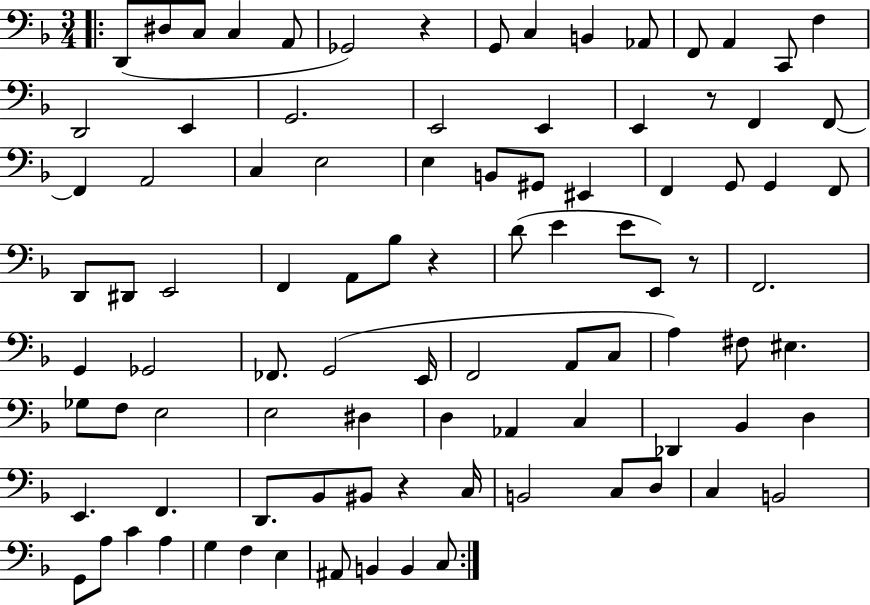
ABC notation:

X:1
T:
M:3/4
L:1/8
K:F clef=bass
|: (D,, ^D, C, C,2 A,, | _G,,4) z2 | G,, C,2 =B,,2 _A,, | F,, A,,2 C,, F,2 |
D,,4 E,,2 | G,,6 | E,,4 E,,2 | E,,2 z F,,2 F,,- |
F,,2 A,,4 | C,2 E,4 | E,2 =B,, ^G,, ^E,,2 | F,,2 G,, G,,2 F,, |
D,, ^D,, E,,4 | F,,2 A,, B, z2 | (D E2 E E,,) z | F,,6 |
G,,2 _G,,4 | _F,,3/2 (G,,4 E,,/2 | F,,4 A,, C, | A,2) ^F, ^E,3 |
_G, F, E,4 | E,4 ^D,2 | D,2 _A,,2 C,2 | _D,,2 B,,2 =D,2 |
E,,3 F,,3 | D,,3/2 B,, ^B,, z2 C,/2 | =B,,4 C, D, | C,2 =B,,4 |
G,, A, C2 A,2 | G,2 F,2 E,2 | ^A,, =B,,2 =B,,2 C, :|